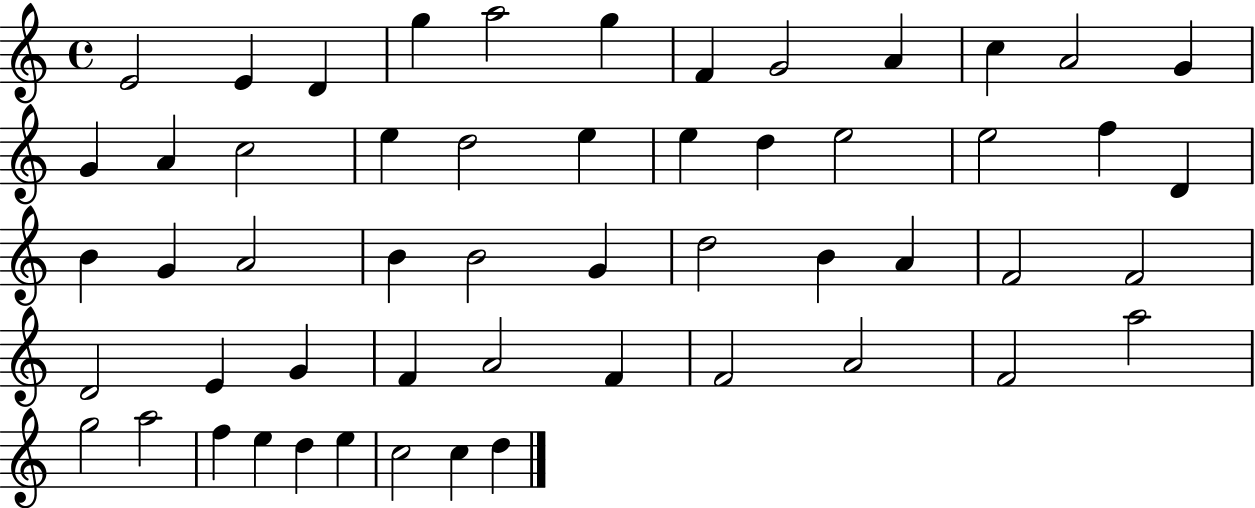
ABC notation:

X:1
T:
M:C
L:1/8
K:C
E4 E2 D2 | g2 a4 g2 | F2 G4 A2 | c2 A4 G2 |
G2 A2 c4 | e2 d4 e2 | e2 d2 e4 | e4 f2 D2 |
B2 G2 A4 | B2 B4 G2 | d4 B2 A2 | F4 F4 |
D4 E2 G2 | F2 A4 F2 | F4 A4 | F4 a4 |
g4 a4 | f2 e2 d2 e2 | c4 c2 d2 |]